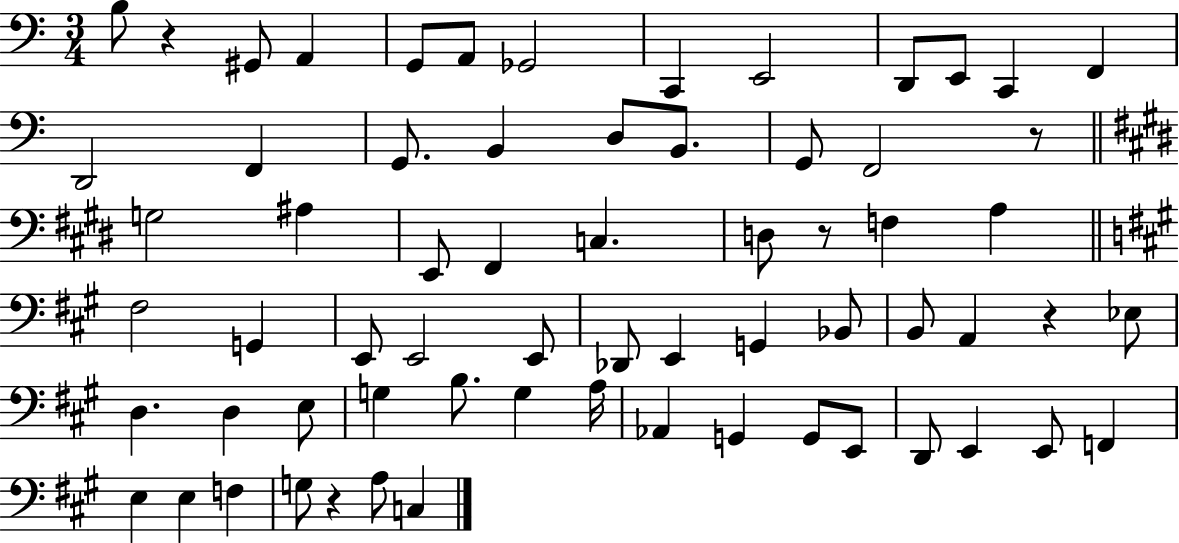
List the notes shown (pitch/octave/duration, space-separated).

B3/e R/q G#2/e A2/q G2/e A2/e Gb2/h C2/q E2/h D2/e E2/e C2/q F2/q D2/h F2/q G2/e. B2/q D3/e B2/e. G2/e F2/h R/e G3/h A#3/q E2/e F#2/q C3/q. D3/e R/e F3/q A3/q F#3/h G2/q E2/e E2/h E2/e Db2/e E2/q G2/q Bb2/e B2/e A2/q R/q Eb3/e D3/q. D3/q E3/e G3/q B3/e. G3/q A3/s Ab2/q G2/q G2/e E2/e D2/e E2/q E2/e F2/q E3/q E3/q F3/q G3/e R/q A3/e C3/q